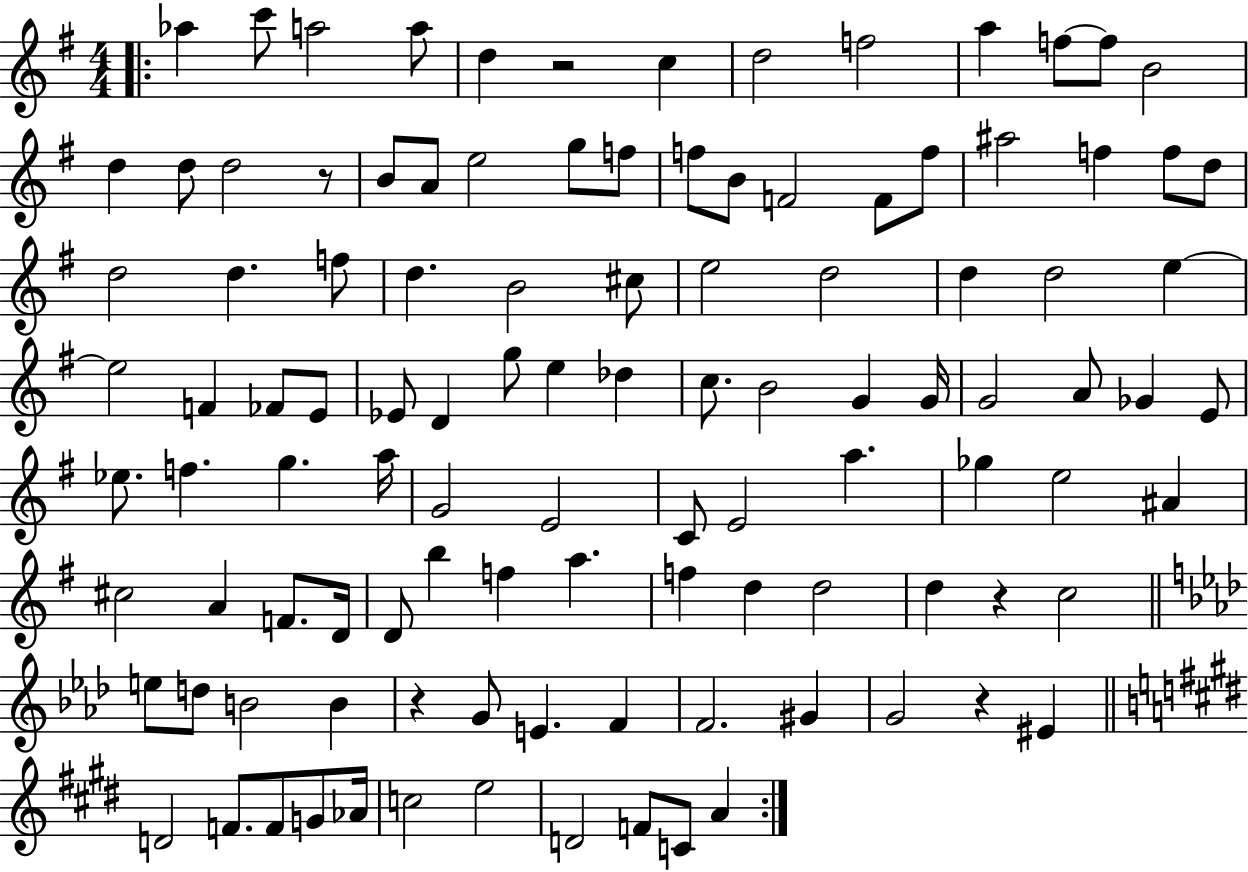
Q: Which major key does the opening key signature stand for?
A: G major